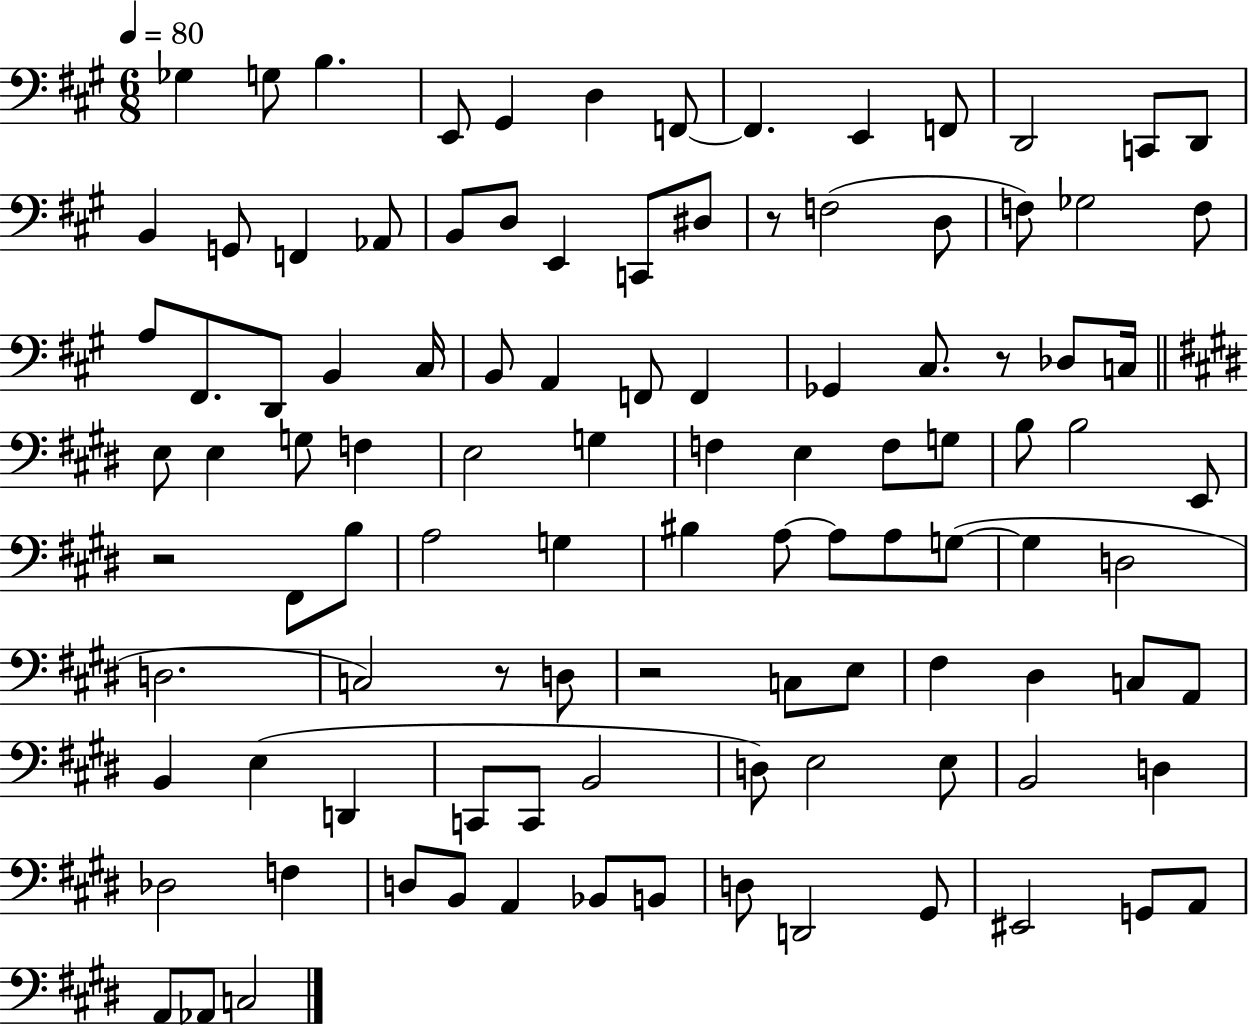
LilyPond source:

{
  \clef bass
  \numericTimeSignature
  \time 6/8
  \key a \major
  \tempo 4 = 80
  ges4 g8 b4. | e,8 gis,4 d4 f,8~ | f,4. e,4 f,8 | d,2 c,8 d,8 | \break b,4 g,8 f,4 aes,8 | b,8 d8 e,4 c,8 dis8 | r8 f2( d8 | f8) ges2 f8 | \break a8 fis,8. d,8 b,4 cis16 | b,8 a,4 f,8 f,4 | ges,4 cis8. r8 des8 c16 | \bar "||" \break \key e \major e8 e4 g8 f4 | e2 g4 | f4 e4 f8 g8 | b8 b2 e,8 | \break r2 fis,8 b8 | a2 g4 | bis4 a8~ a8 a8 g8~( | g4 d2 | \break d2. | c2) r8 d8 | r2 c8 e8 | fis4 dis4 c8 a,8 | \break b,4 e4( d,4 | c,8 c,8 b,2 | d8) e2 e8 | b,2 d4 | \break des2 f4 | d8 b,8 a,4 bes,8 b,8 | d8 d,2 gis,8 | eis,2 g,8 a,8 | \break a,8 aes,8 c2 | \bar "|."
}